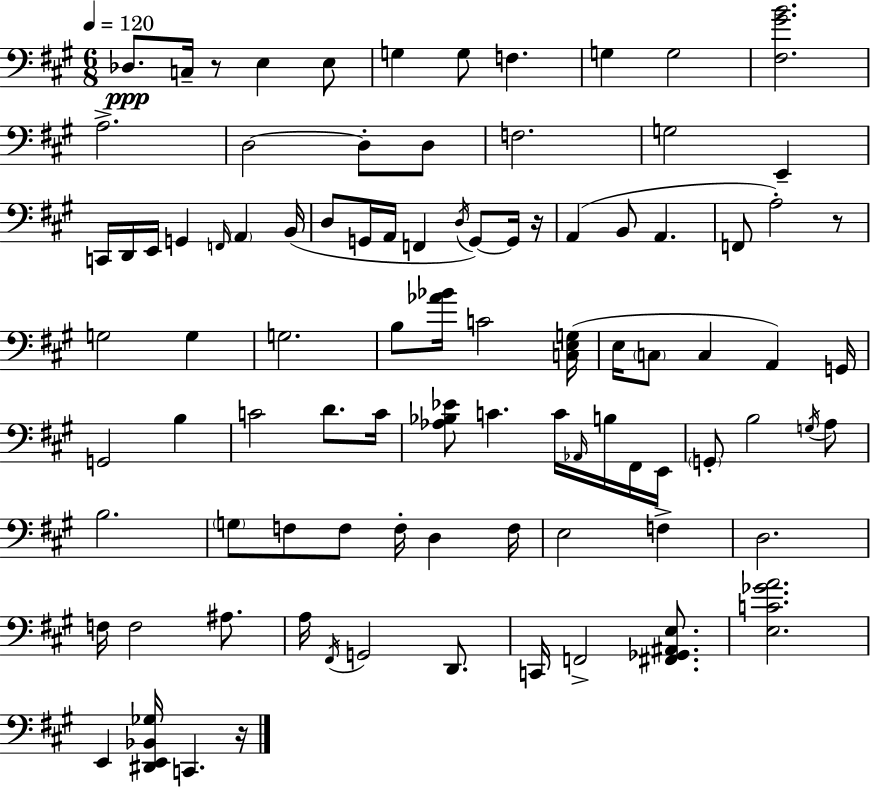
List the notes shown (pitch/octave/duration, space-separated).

Db3/e. C3/s R/e E3/q E3/e G3/q G3/e F3/q. G3/q G3/h [F#3,G#4,B4]/h. A3/h. D3/h D3/e D3/e F3/h. G3/h E2/q C2/s D2/s E2/s G2/q {F2/s} A2/q B2/s D3/e G2/s A2/s F2/q {D3/s} G2/e G2/s R/s A2/q B2/e A2/q. F2/e A3/h R/e G3/h G3/q G3/h. B3/e [Ab4,Bb4]/s C4/h [C3,E3,G3]/s E3/s C3/e C3/q A2/q G2/s G2/h B3/q C4/h D4/e. C4/s [Ab3,Bb3,Eb4]/e C4/q. C4/s {Ab2/s} B3/s F#2/s E2/s G2/e B3/h {G3/s} A3/e B3/h. G3/e F3/e F3/e F3/s D3/q F3/s E3/h F3/q D3/h. F3/s F3/h A#3/e. A3/s {F#2/s} G2/h D2/e. C2/s F2/h [F#2,Gb2,A#2,E3]/e. [E3,C4,Gb4,A4]/h. E2/q [D#2,E2,Bb2,Gb3]/s C2/q. R/s